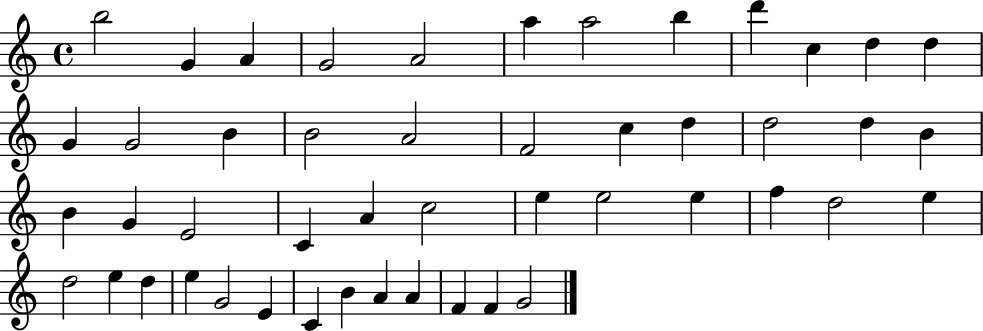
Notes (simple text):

B5/h G4/q A4/q G4/h A4/h A5/q A5/h B5/q D6/q C5/q D5/q D5/q G4/q G4/h B4/q B4/h A4/h F4/h C5/q D5/q D5/h D5/q B4/q B4/q G4/q E4/h C4/q A4/q C5/h E5/q E5/h E5/q F5/q D5/h E5/q D5/h E5/q D5/q E5/q G4/h E4/q C4/q B4/q A4/q A4/q F4/q F4/q G4/h